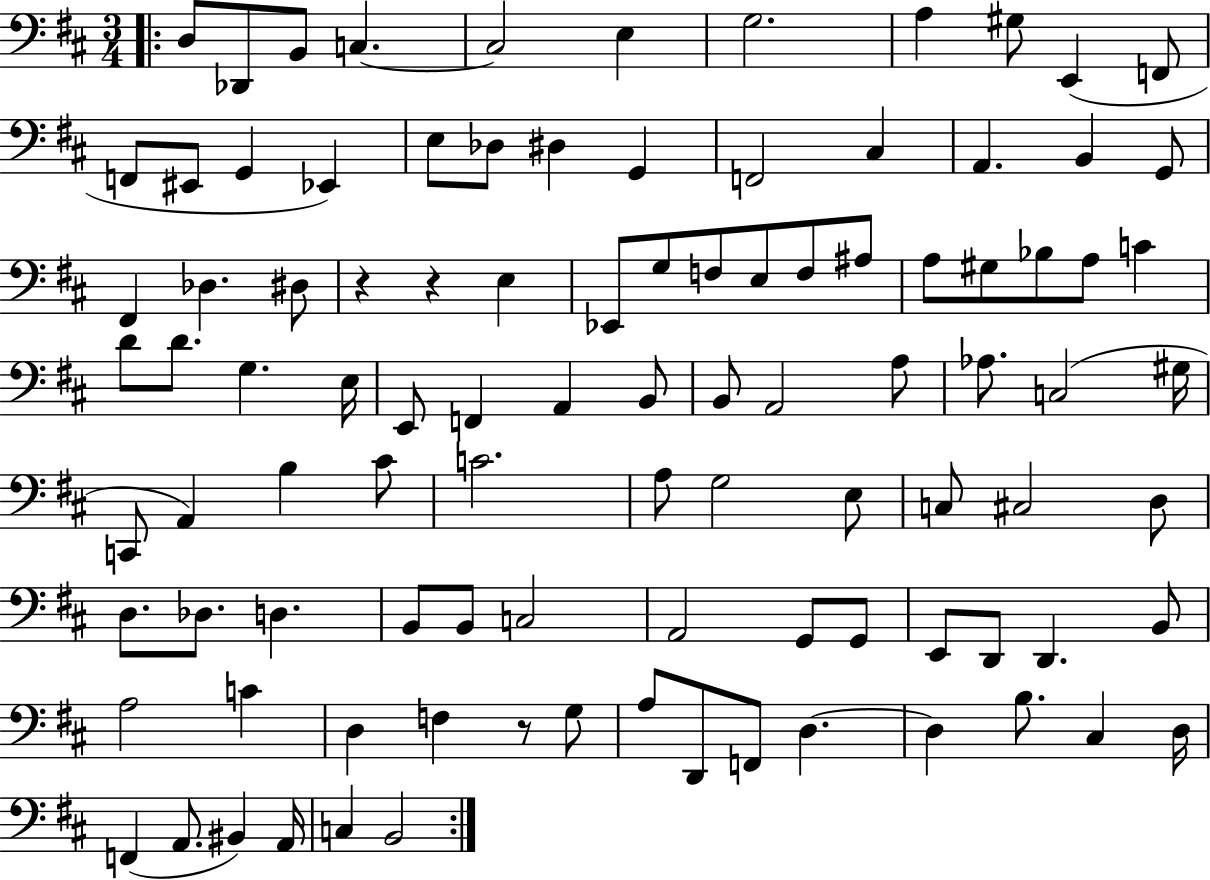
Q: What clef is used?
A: bass